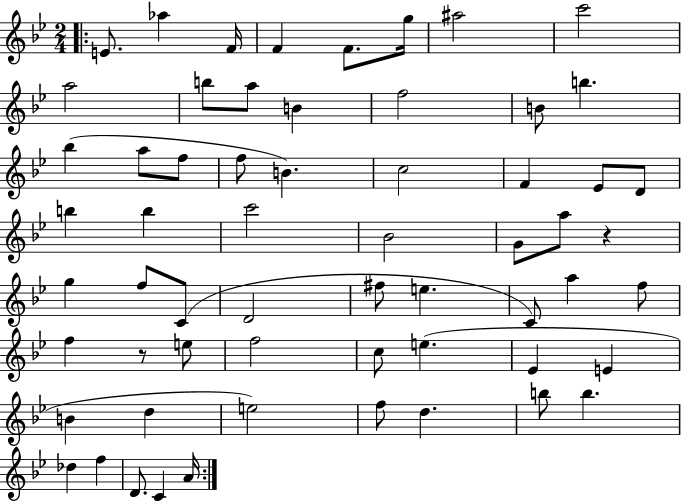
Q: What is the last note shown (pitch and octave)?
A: A4